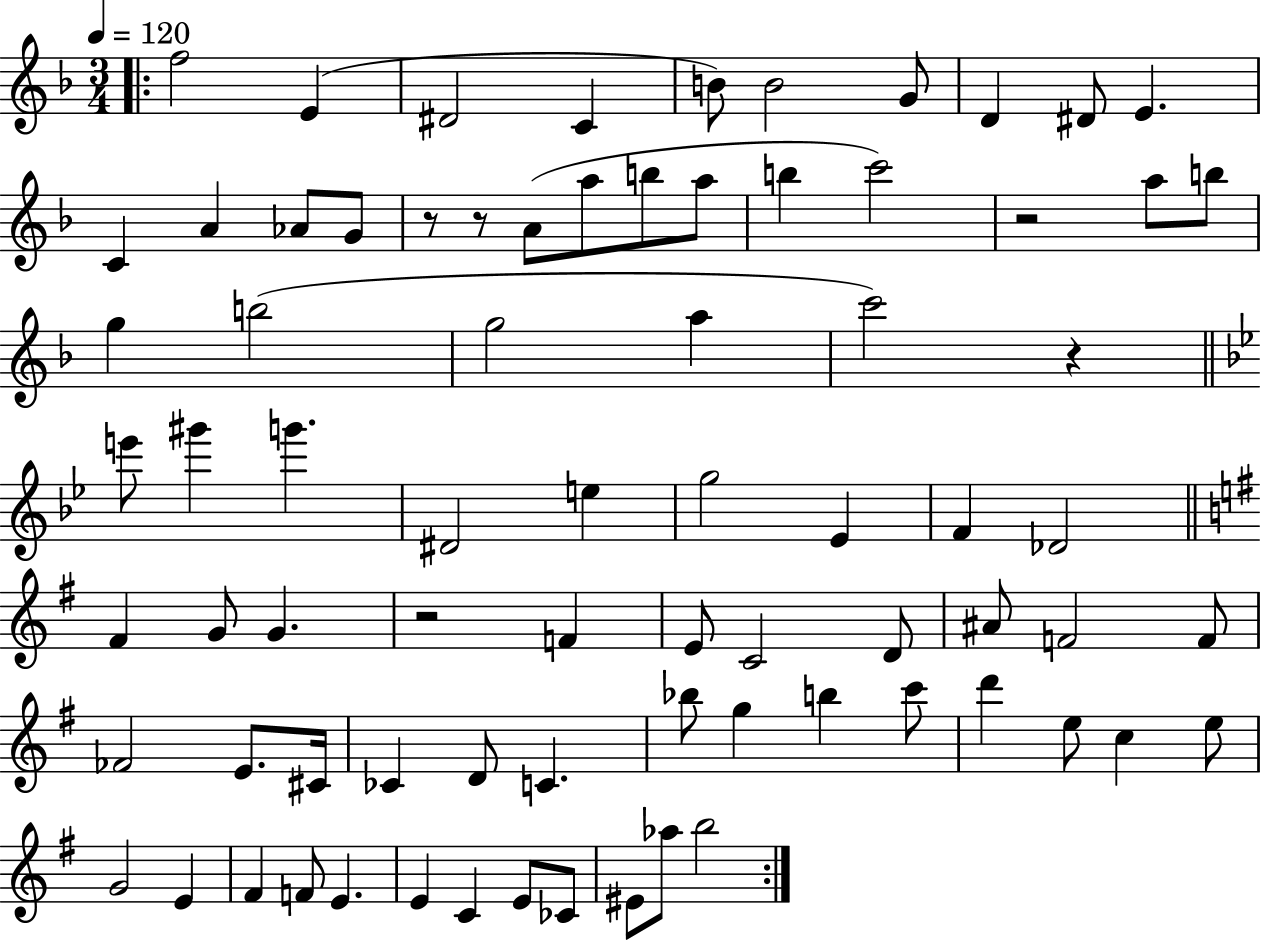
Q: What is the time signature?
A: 3/4